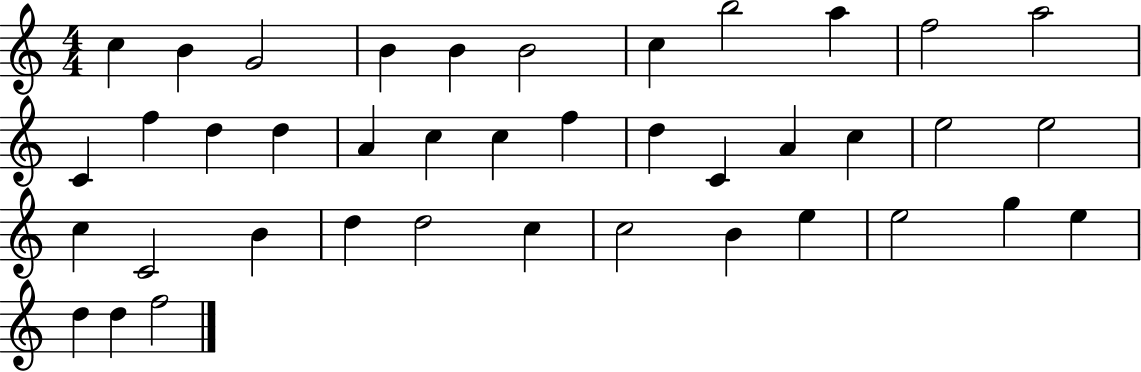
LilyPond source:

{
  \clef treble
  \numericTimeSignature
  \time 4/4
  \key c \major
  c''4 b'4 g'2 | b'4 b'4 b'2 | c''4 b''2 a''4 | f''2 a''2 | \break c'4 f''4 d''4 d''4 | a'4 c''4 c''4 f''4 | d''4 c'4 a'4 c''4 | e''2 e''2 | \break c''4 c'2 b'4 | d''4 d''2 c''4 | c''2 b'4 e''4 | e''2 g''4 e''4 | \break d''4 d''4 f''2 | \bar "|."
}